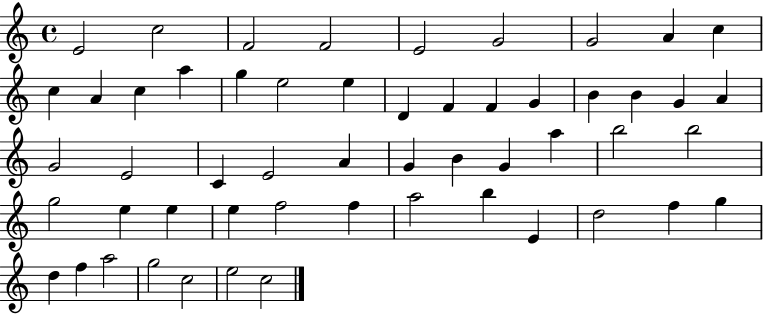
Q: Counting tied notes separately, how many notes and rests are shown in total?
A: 54